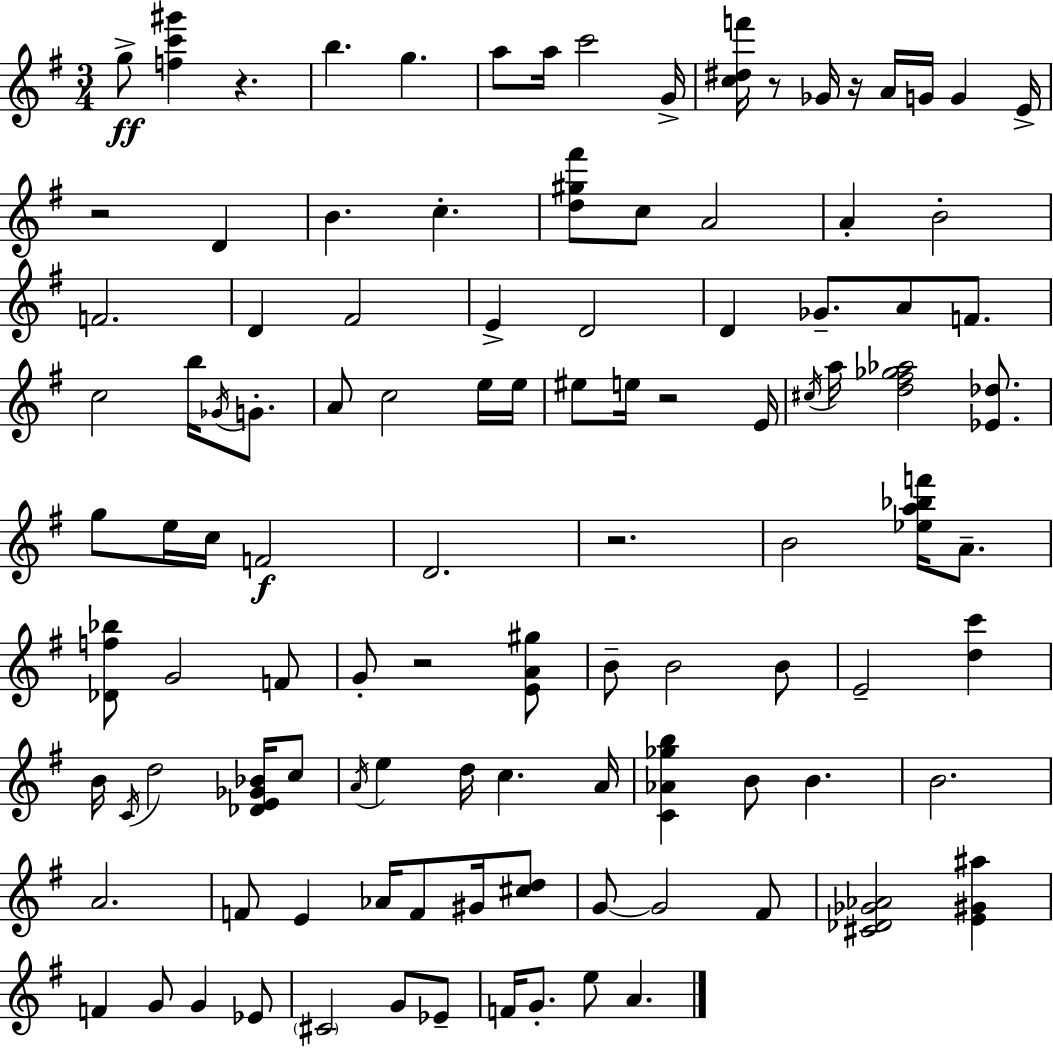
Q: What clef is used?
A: treble